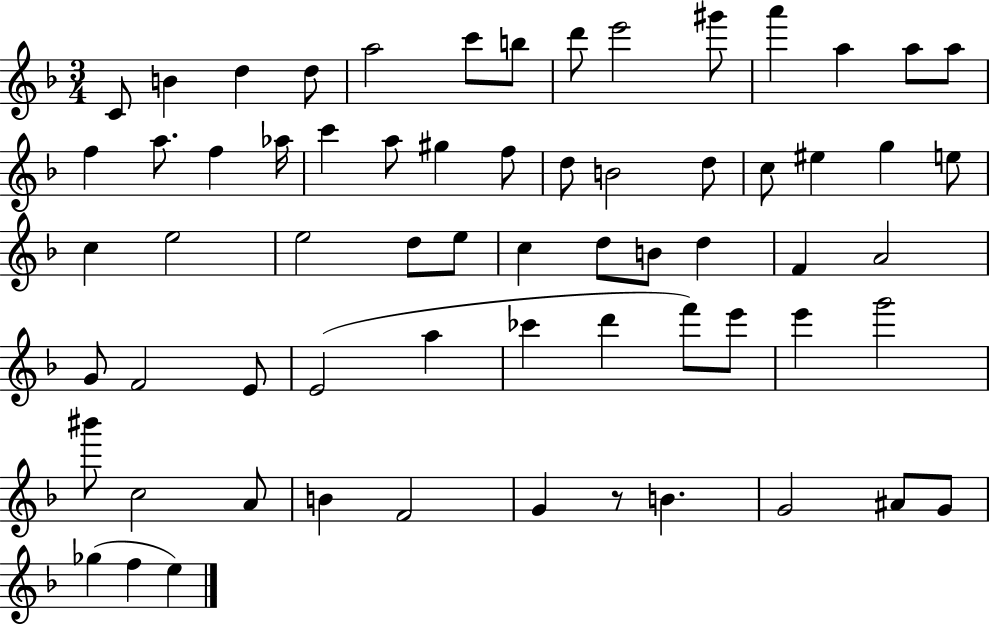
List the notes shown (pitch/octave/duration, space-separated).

C4/e B4/q D5/q D5/e A5/h C6/e B5/e D6/e E6/h G#6/e A6/q A5/q A5/e A5/e F5/q A5/e. F5/q Ab5/s C6/q A5/e G#5/q F5/e D5/e B4/h D5/e C5/e E#5/q G5/q E5/e C5/q E5/h E5/h D5/e E5/e C5/q D5/e B4/e D5/q F4/q A4/h G4/e F4/h E4/e E4/h A5/q Cb6/q D6/q F6/e E6/e E6/q G6/h B#6/e C5/h A4/e B4/q F4/h G4/q R/e B4/q. G4/h A#4/e G4/e Gb5/q F5/q E5/q